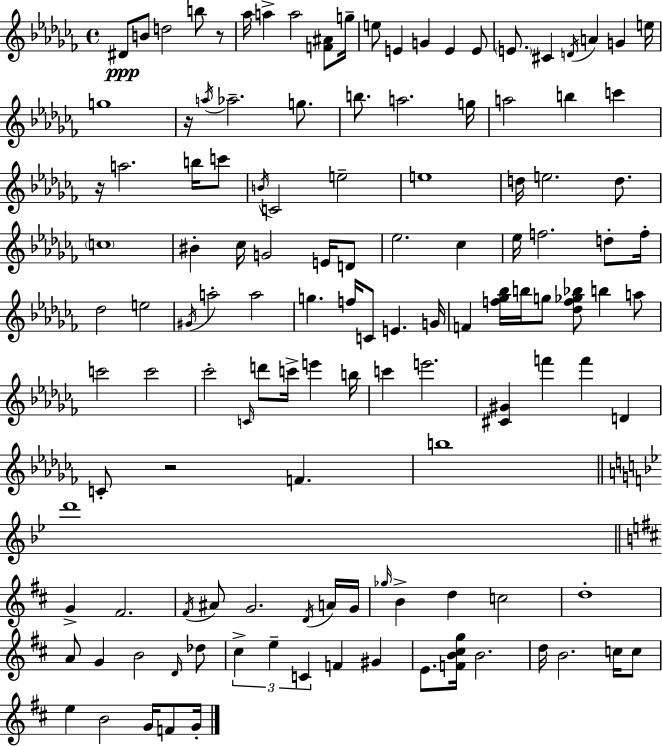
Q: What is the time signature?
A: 4/4